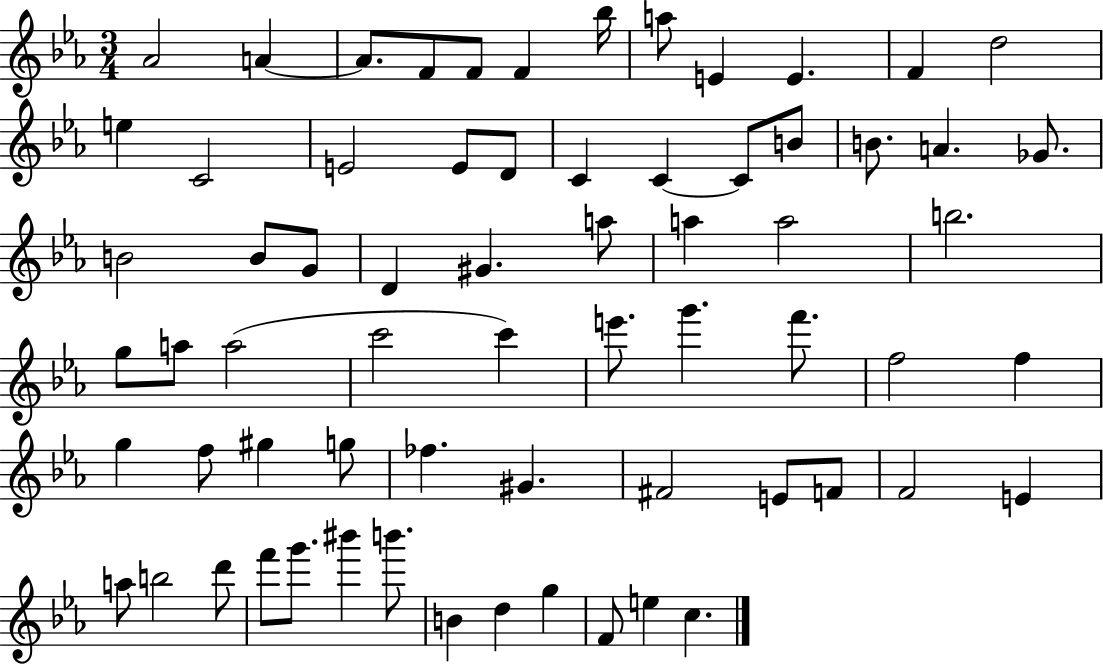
Ab4/h A4/q A4/e. F4/e F4/e F4/q Bb5/s A5/e E4/q E4/q. F4/q D5/h E5/q C4/h E4/h E4/e D4/e C4/q C4/q C4/e B4/e B4/e. A4/q. Gb4/e. B4/h B4/e G4/e D4/q G#4/q. A5/e A5/q A5/h B5/h. G5/e A5/e A5/h C6/h C6/q E6/e. G6/q. F6/e. F5/h F5/q G5/q F5/e G#5/q G5/e Fb5/q. G#4/q. F#4/h E4/e F4/e F4/h E4/q A5/e B5/h D6/e F6/e G6/e. B#6/q B6/e. B4/q D5/q G5/q F4/e E5/q C5/q.